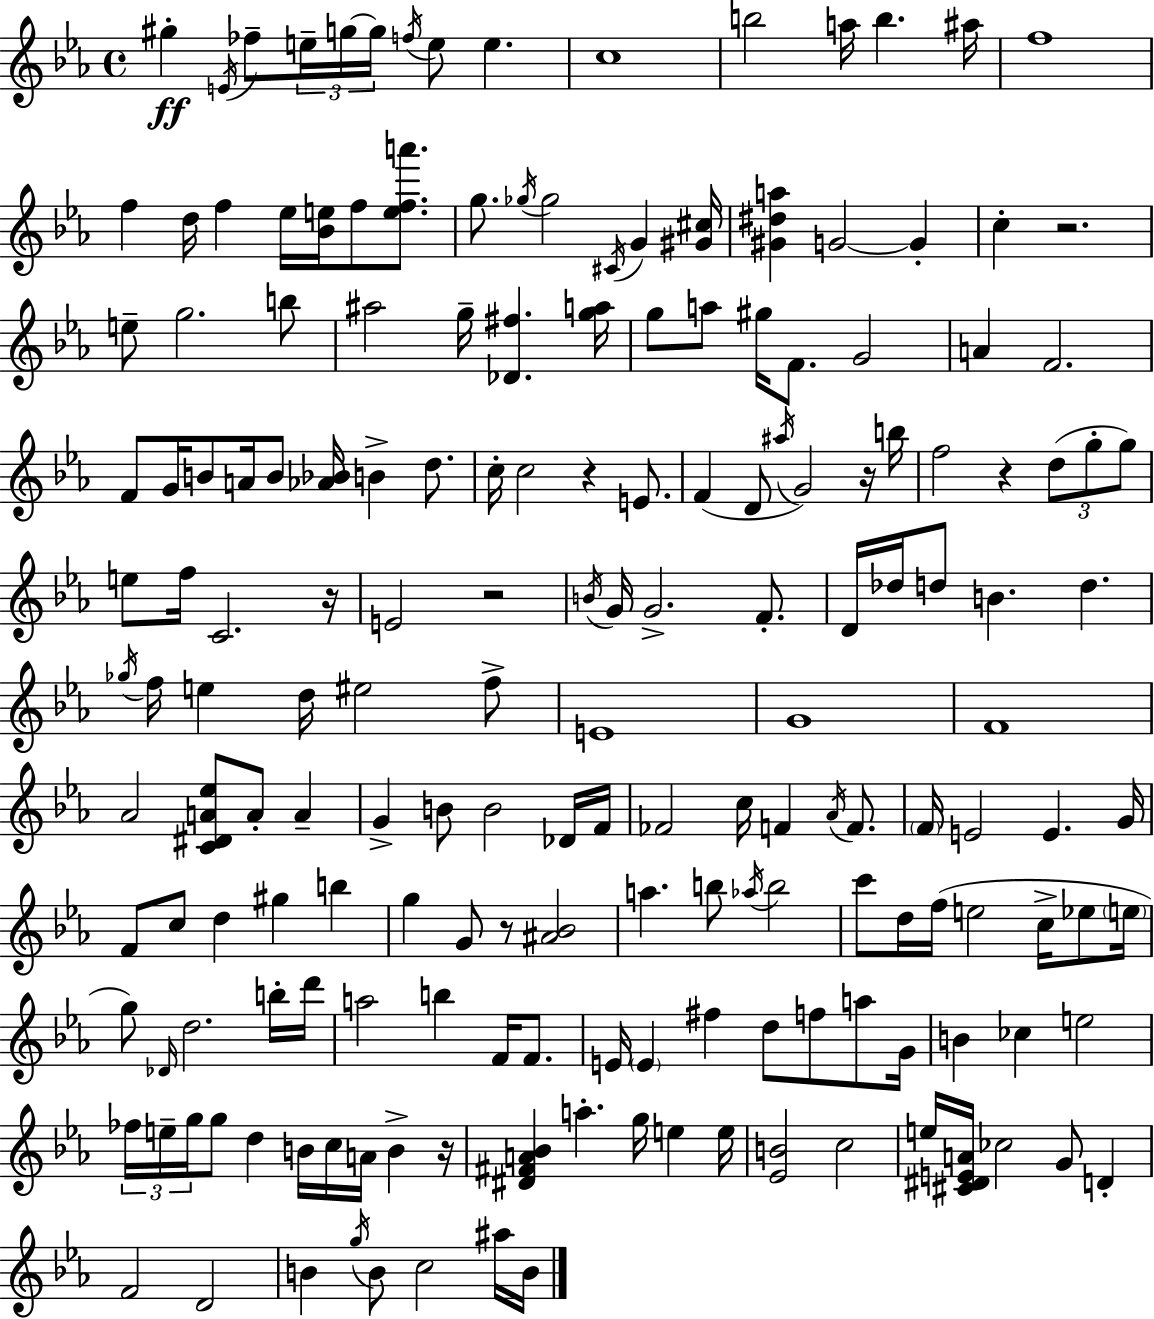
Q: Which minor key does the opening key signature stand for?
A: C minor